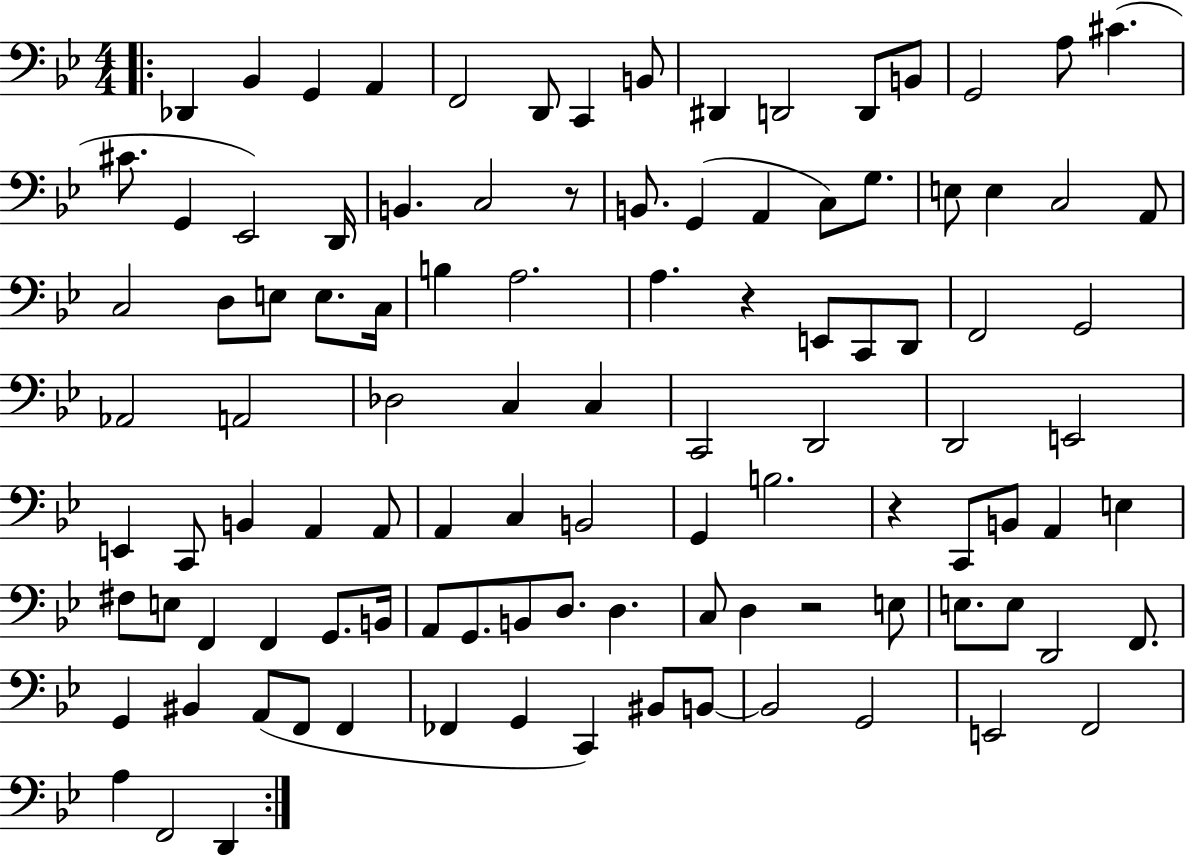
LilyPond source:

{
  \clef bass
  \numericTimeSignature
  \time 4/4
  \key bes \major
  \repeat volta 2 { \bar ".|:" des,4 bes,4 g,4 a,4 | f,2 d,8 c,4 b,8 | dis,4 d,2 d,8 b,8 | g,2 a8 cis'4.( | \break cis'8. g,4 ees,2) d,16 | b,4. c2 r8 | b,8. g,4( a,4 c8) g8. | e8 e4 c2 a,8 | \break c2 d8 e8 e8. c16 | b4 a2. | a4. r4 e,8 c,8 d,8 | f,2 g,2 | \break aes,2 a,2 | des2 c4 c4 | c,2 d,2 | d,2 e,2 | \break e,4 c,8 b,4 a,4 a,8 | a,4 c4 b,2 | g,4 b2. | r4 c,8 b,8 a,4 e4 | \break fis8 e8 f,4 f,4 g,8. b,16 | a,8 g,8. b,8 d8. d4. | c8 d4 r2 e8 | e8. e8 d,2 f,8. | \break g,4 bis,4 a,8( f,8 f,4 | fes,4 g,4 c,4) bis,8 b,8~ | b,2 g,2 | e,2 f,2 | \break a4 f,2 d,4 | }
}